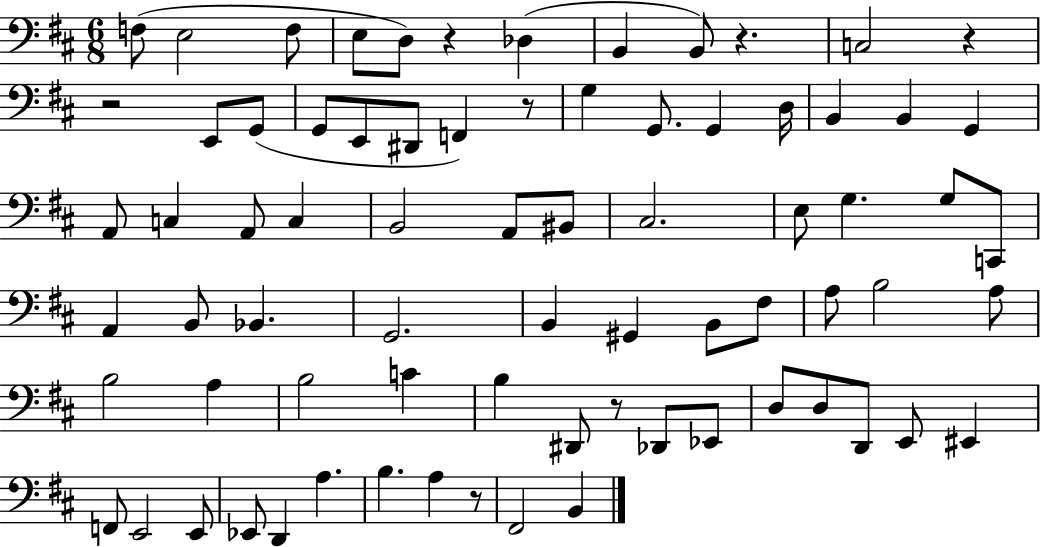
X:1
T:
M:6/8
L:1/8
K:D clef=bass
(=F, E,4 =F, | E, D,) z2 (_D,2 | B,,2 B,,) z3 | =C,4 z2 |
z4 E,, (G,, | G,, E,, ^D,, =F,,2) z | G,2 G,,3/2 G,,2 D,/2 | B,,2 B,,2 G,,2 |
A,, =C,2 A,, =C,2 | B,,4 A,, ^B,, | C,6 | E, G,3 G, =C,, |
A,,2 B,, _B,,3 | G,,6 | B,,2 ^G,,2 B,, F, | A, B,4 A, |
B,4 A,2 | B,4 =C2 | B,2 ^D,, z _D,, _E,, | D, D, D,, E,, ^E,,2 |
=F,, E,,4 E,, | _E,, D,,2 A,3 | B,3 A,2 z | F,,4 B,,2 |]